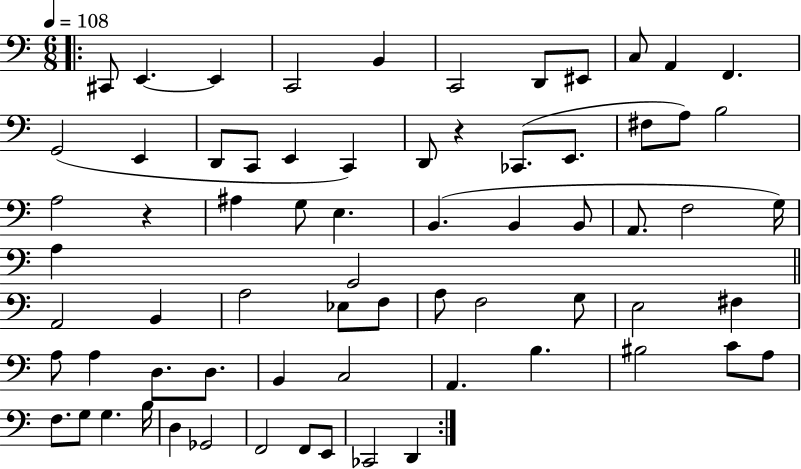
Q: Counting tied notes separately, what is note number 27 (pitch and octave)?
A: E3